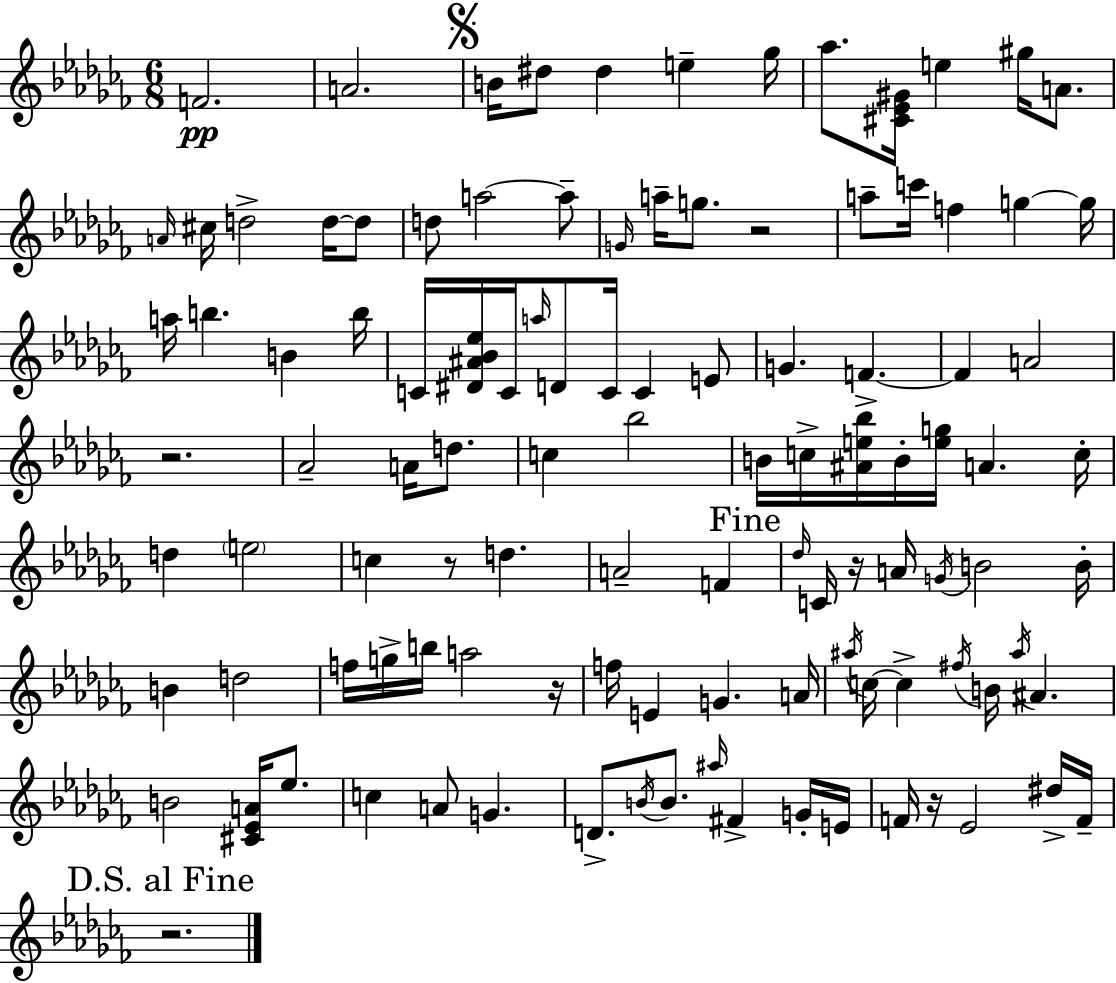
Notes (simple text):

F4/h. A4/h. B4/s D#5/e D#5/q E5/q Gb5/s Ab5/e. [C#4,Eb4,G#4]/s E5/q G#5/s A4/e. {A4/s} C#5/s D5/h D5/s D5/e D5/e A5/h A5/e {G4/s} A5/s G5/e. R/h A5/e C6/s F5/q G5/q G5/s A5/s B5/q. B4/q B5/s C4/s [D#4,A#4,Bb4,Eb5]/s C4/s {A5/s} D4/e C4/s C4/q E4/e G4/q. F4/q. F4/q A4/h R/h. Ab4/h A4/s D5/e. C5/q Bb5/h B4/s C5/s [A#4,E5,Bb5]/s B4/s [E5,G5]/s A4/q. C5/s D5/q E5/h C5/q R/e D5/q. A4/h F4/q {Db5/s} C4/s R/s A4/s {G4/s} B4/h B4/s B4/q D5/h F5/s G5/s B5/s A5/h R/s F5/s E4/q G4/q. A4/s {A#5/s} C5/s C5/q {F#5/s} B4/s {A#5/s} A#4/q. B4/h [C#4,Eb4,A4]/s Eb5/e. C5/q A4/e G4/q. D4/e. {B4/s} B4/e. {A#5/s} F#4/q G4/s E4/s F4/s R/s Eb4/h D#5/s F4/s R/h.